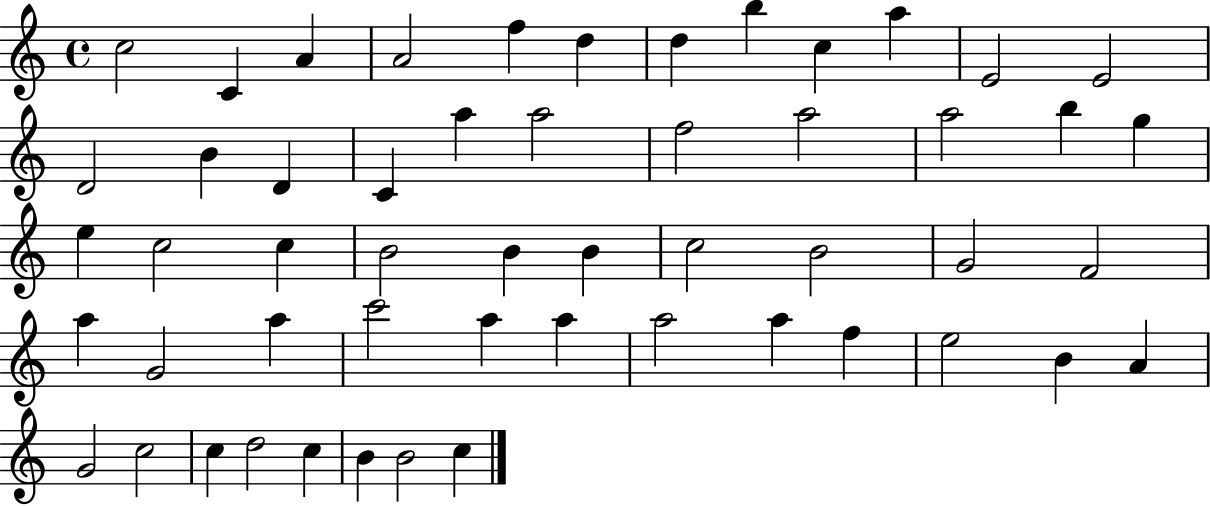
X:1
T:
M:C
L:1/8
K:C
c4 C2 A2 | A4 f2 d2 | d2 b2 c2 a2 | E4 E4 |
D4 B2 D2 | C2 a2 a4 | f4 a4 | a4 b2 g2 |
e2 c4 c2 | B4 B2 B2 | c4 B4 | G4 F4 |
a2 G4 a2 | c'4 a2 a2 | a4 a2 f2 | e4 B2 A2 |
G4 c4 | c2 d4 c2 | B2 B4 c2 |]